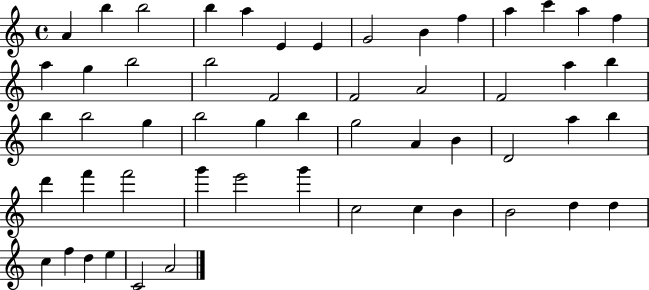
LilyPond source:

{
  \clef treble
  \time 4/4
  \defaultTimeSignature
  \key c \major
  a'4 b''4 b''2 | b''4 a''4 e'4 e'4 | g'2 b'4 f''4 | a''4 c'''4 a''4 f''4 | \break a''4 g''4 b''2 | b''2 f'2 | f'2 a'2 | f'2 a''4 b''4 | \break b''4 b''2 g''4 | b''2 g''4 b''4 | g''2 a'4 b'4 | d'2 a''4 b''4 | \break d'''4 f'''4 f'''2 | g'''4 e'''2 g'''4 | c''2 c''4 b'4 | b'2 d''4 d''4 | \break c''4 f''4 d''4 e''4 | c'2 a'2 | \bar "|."
}